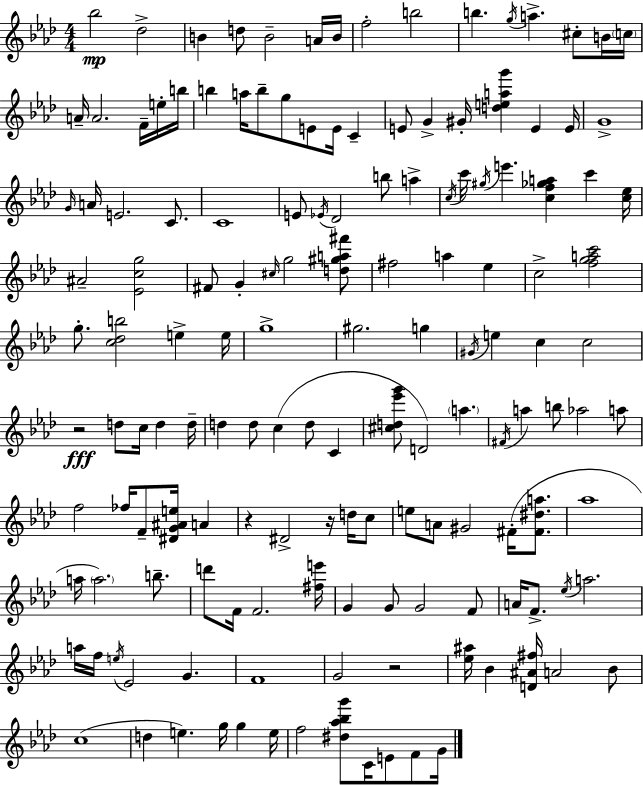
Bb5/h Db5/h B4/q D5/e B4/h A4/s B4/s F5/h B5/h B5/q. {G5/s} A5/q. C#5/e B4/s C5/s A4/s A4/h. F4/s E5/s B5/s B5/q A5/s B5/e G5/e E4/e E4/s C4/q E4/e G4/q G#4/s [D5,E5,A5,G6]/q E4/q E4/s G4/w {G4/s} A4/s E4/h. C4/e. C4/w E4/e {Eb4/s} Db4/h B5/e A5/q {C5/s} C6/s {G#5/s} E6/q. [C5,F5,Gb5,A5]/q C6/q [C5,Eb5]/s A#4/h [Eb4,C5,G5]/h F#4/e G4/q {C#5/s} G5/h [D5,G#5,A5,F#6]/e F#5/h A5/q Eb5/q C5/h [F5,G5,A5,C6]/h G5/e. [C5,Db5,B5]/h E5/q E5/s G5/w G#5/h. G5/q {G#4/s} E5/q C5/q C5/h R/h D5/e C5/s D5/q D5/s D5/q D5/e C5/q D5/e C4/q [C#5,D5,Eb6,G6]/e D4/h A5/q. {F#4/s} A5/q B5/e Ab5/h A5/e F5/h Fb5/s F4/e [D#4,G4,A#4,E5]/s A4/q R/q D#4/h R/s D5/s C5/e E5/e A4/e G#4/h F#4/s [F#4,D#5,A5]/e. Ab5/w A5/s A5/h. B5/e. D6/e F4/s F4/h. [F#5,E6]/s G4/q G4/e G4/h F4/e A4/s F4/e. {Eb5/s} A5/h. A5/s F5/s {E5/s} Eb4/h G4/q. F4/w G4/h R/h [Eb5,A#5]/s Bb4/q [D4,A#4,F#5]/s A4/h Bb4/e C5/w D5/q E5/q. G5/s G5/q E5/s F5/h [D#5,Ab5,Bb5,G6]/e C4/s E4/e F4/e G4/s